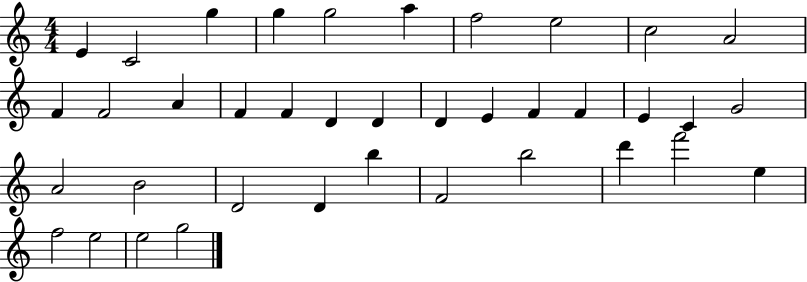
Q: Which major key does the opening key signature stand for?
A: C major